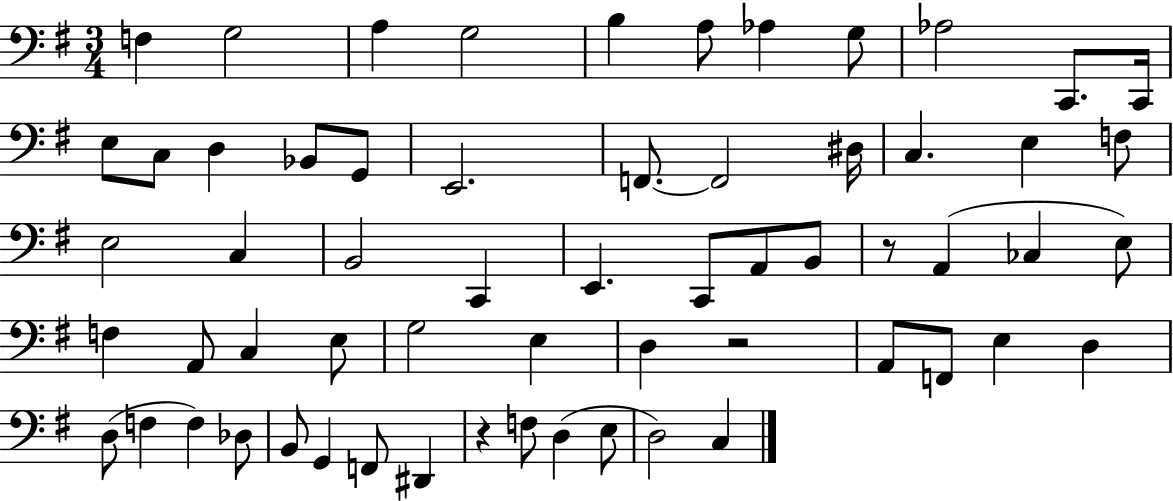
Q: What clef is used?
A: bass